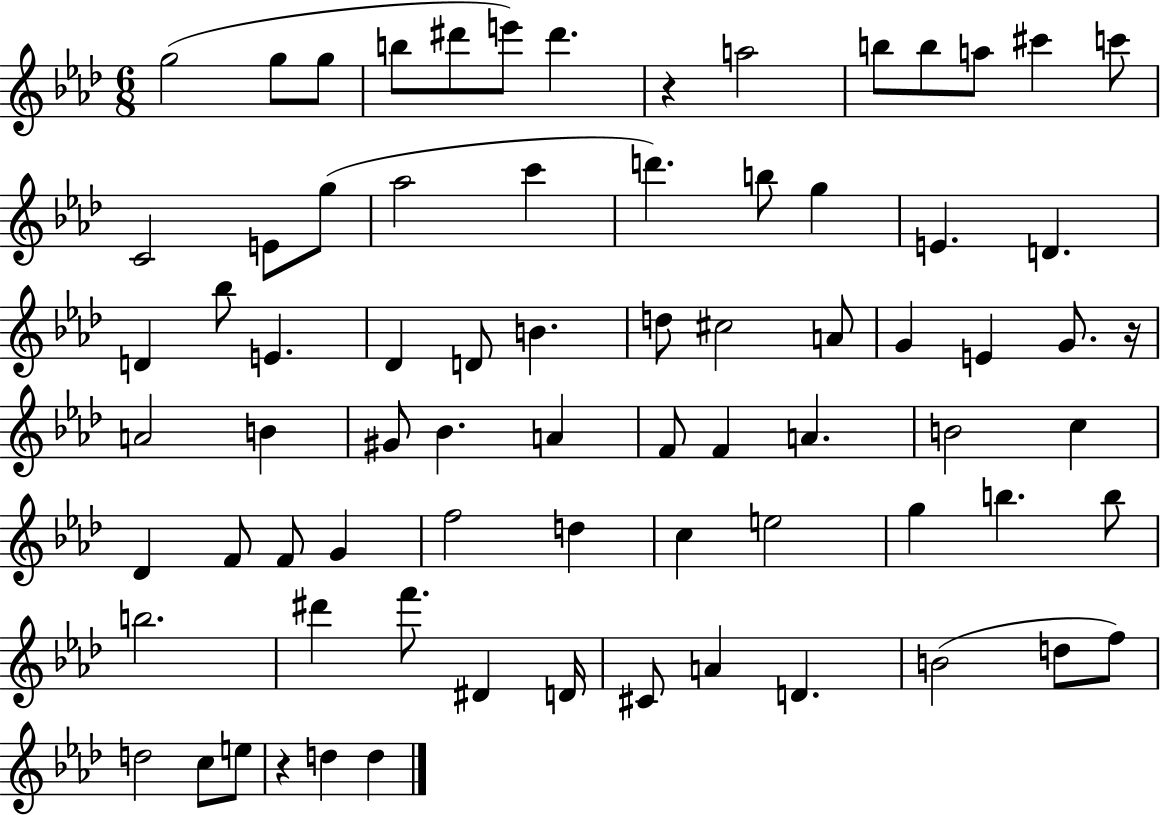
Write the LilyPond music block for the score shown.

{
  \clef treble
  \numericTimeSignature
  \time 6/8
  \key aes \major
  g''2( g''8 g''8 | b''8 dis'''8 e'''8) dis'''4. | r4 a''2 | b''8 b''8 a''8 cis'''4 c'''8 | \break c'2 e'8 g''8( | aes''2 c'''4 | d'''4.) b''8 g''4 | e'4. d'4. | \break d'4 bes''8 e'4. | des'4 d'8 b'4. | d''8 cis''2 a'8 | g'4 e'4 g'8. r16 | \break a'2 b'4 | gis'8 bes'4. a'4 | f'8 f'4 a'4. | b'2 c''4 | \break des'4 f'8 f'8 g'4 | f''2 d''4 | c''4 e''2 | g''4 b''4. b''8 | \break b''2. | dis'''4 f'''8. dis'4 d'16 | cis'8 a'4 d'4. | b'2( d''8 f''8) | \break d''2 c''8 e''8 | r4 d''4 d''4 | \bar "|."
}